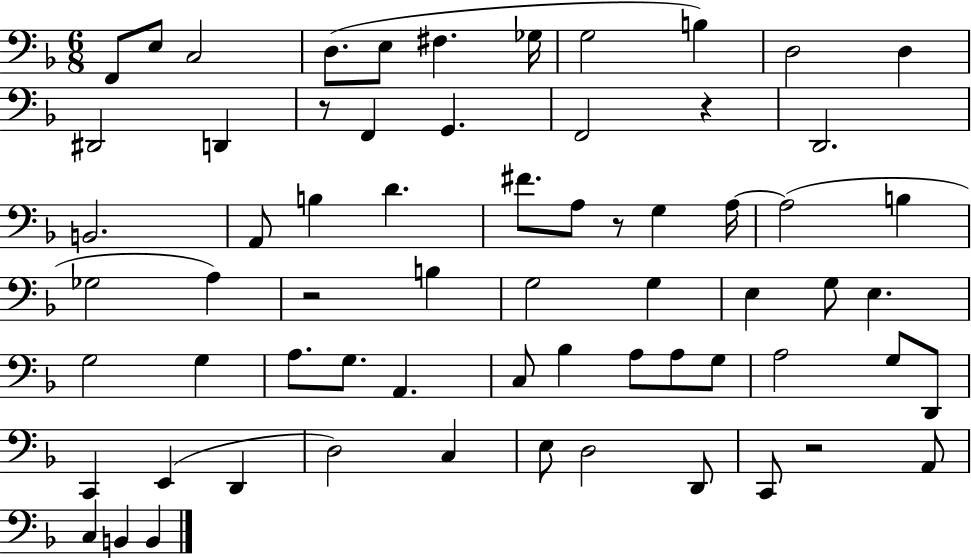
F2/e E3/e C3/h D3/e. E3/e F#3/q. Gb3/s G3/h B3/q D3/h D3/q D#2/h D2/q R/e F2/q G2/q. F2/h R/q D2/h. B2/h. A2/e B3/q D4/q. F#4/e. A3/e R/e G3/q A3/s A3/h B3/q Gb3/h A3/q R/h B3/q G3/h G3/q E3/q G3/e E3/q. G3/h G3/q A3/e. G3/e. A2/q. C3/e Bb3/q A3/e A3/e G3/e A3/h G3/e D2/e C2/q E2/q D2/q D3/h C3/q E3/e D3/h D2/e C2/e R/h A2/e C3/q B2/q B2/q